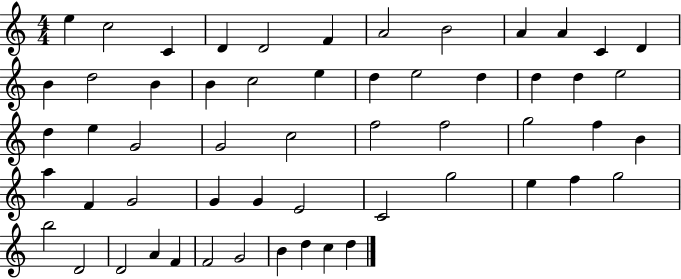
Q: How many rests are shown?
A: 0